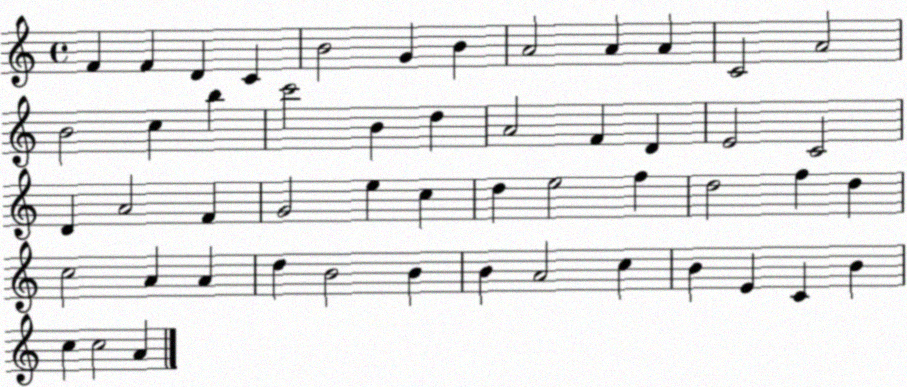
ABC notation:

X:1
T:
M:C
L:1/8
K:C
F2 F2 D2 C2 | B4 G2 B2 | A4 A2 A2 | C4 A4 |
B4 c2 b2 | c'4 B2 d2 | A4 F2 D2 | E4 C4 |
D2 A4 F2 | G4 e2 c2 | d2 e4 f2 | d4 f2 d2 |
c4 A2 A2 | d2 B4 B2 | B2 A4 c2 | B2 E2 C2 B2 |
c2 c4 A2 |]